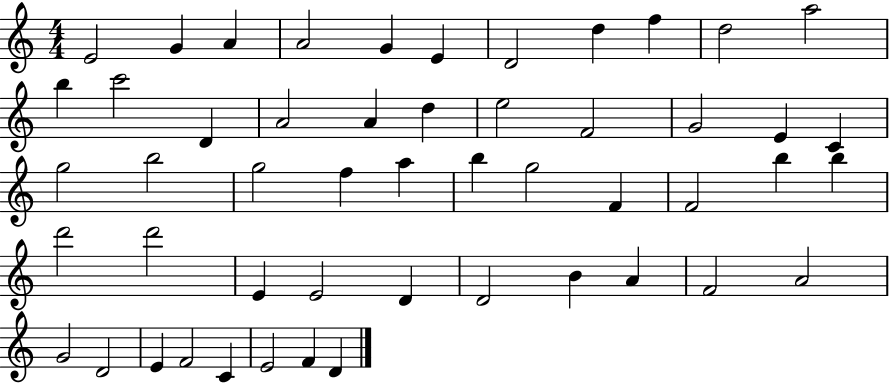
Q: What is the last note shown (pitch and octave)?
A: D4